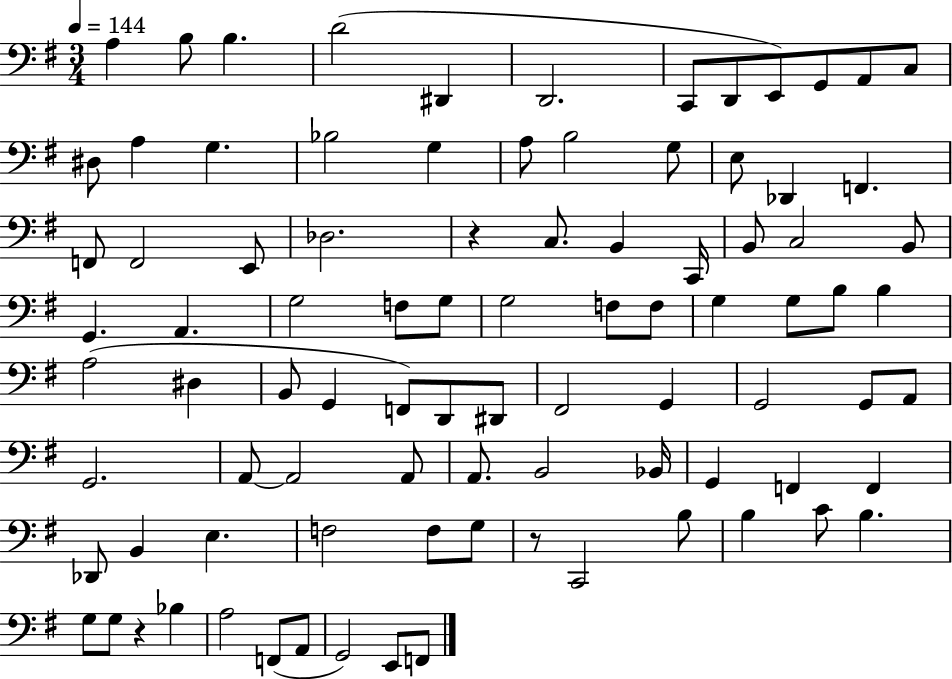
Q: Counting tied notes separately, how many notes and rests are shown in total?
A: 90